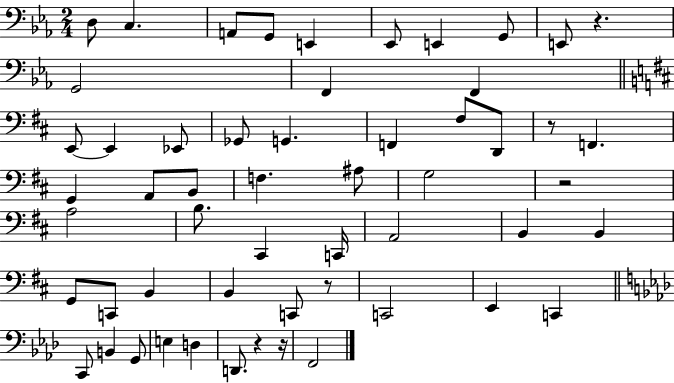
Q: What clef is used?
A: bass